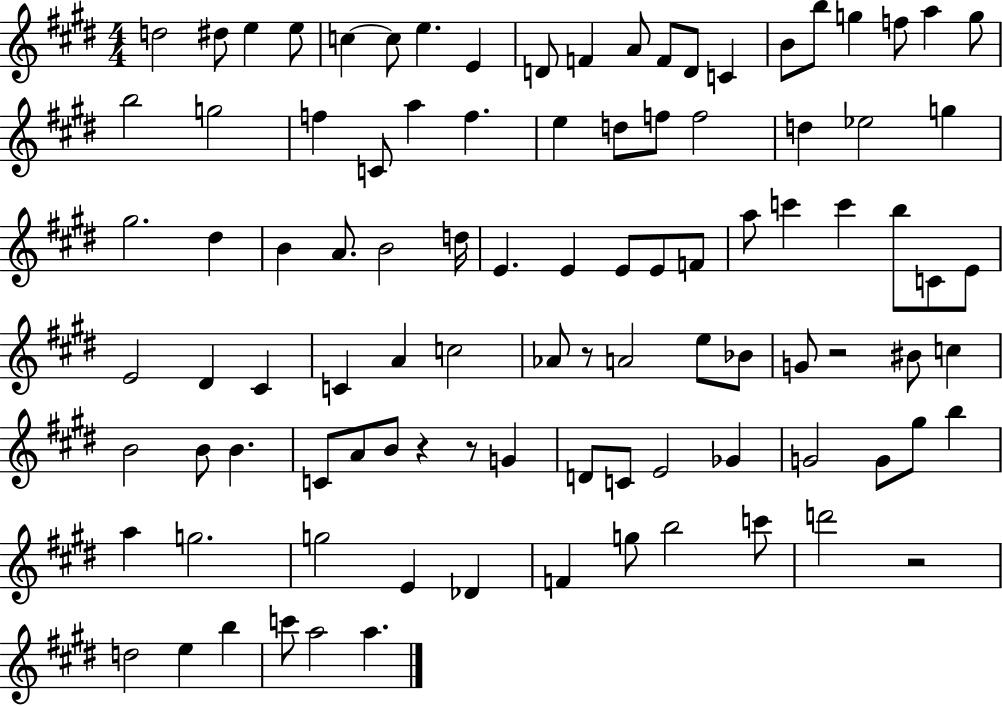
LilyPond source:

{
  \clef treble
  \numericTimeSignature
  \time 4/4
  \key e \major
  d''2 dis''8 e''4 e''8 | c''4~ c''8 e''4. e'4 | d'8 f'4 a'8 f'8 d'8 c'4 | b'8 b''8 g''4 f''8 a''4 g''8 | \break b''2 g''2 | f''4 c'8 a''4 f''4. | e''4 d''8 f''8 f''2 | d''4 ees''2 g''4 | \break gis''2. dis''4 | b'4 a'8. b'2 d''16 | e'4. e'4 e'8 e'8 f'8 | a''8 c'''4 c'''4 b''8 c'8 e'8 | \break e'2 dis'4 cis'4 | c'4 a'4 c''2 | aes'8 r8 a'2 e''8 bes'8 | g'8 r2 bis'8 c''4 | \break b'2 b'8 b'4. | c'8 a'8 b'8 r4 r8 g'4 | d'8 c'8 e'2 ges'4 | g'2 g'8 gis''8 b''4 | \break a''4 g''2. | g''2 e'4 des'4 | f'4 g''8 b''2 c'''8 | d'''2 r2 | \break d''2 e''4 b''4 | c'''8 a''2 a''4. | \bar "|."
}